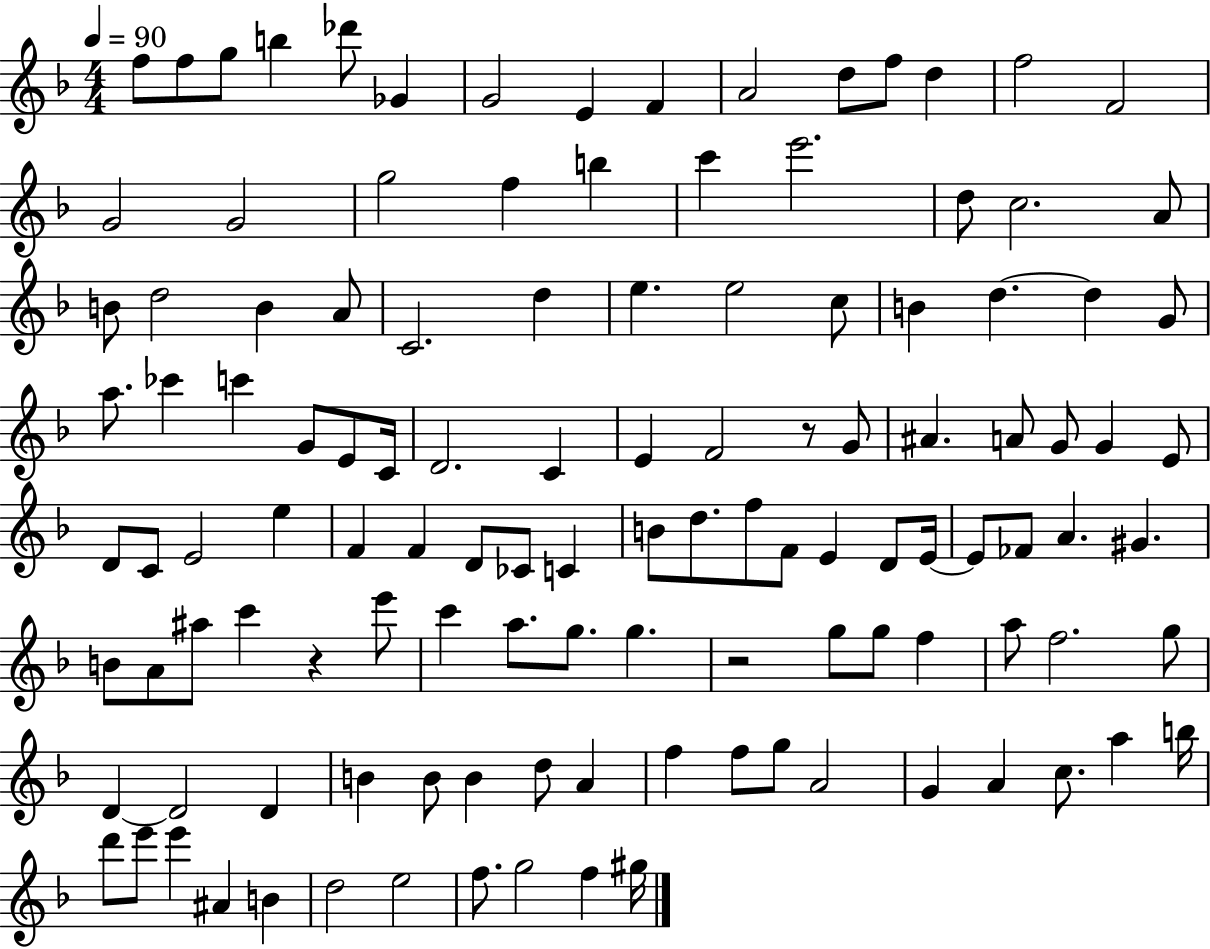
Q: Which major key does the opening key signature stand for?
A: F major